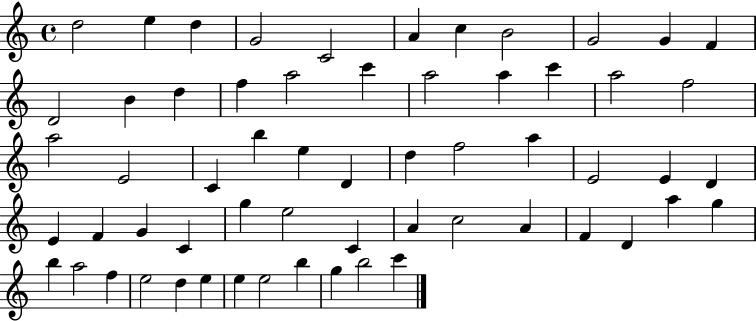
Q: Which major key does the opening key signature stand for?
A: C major